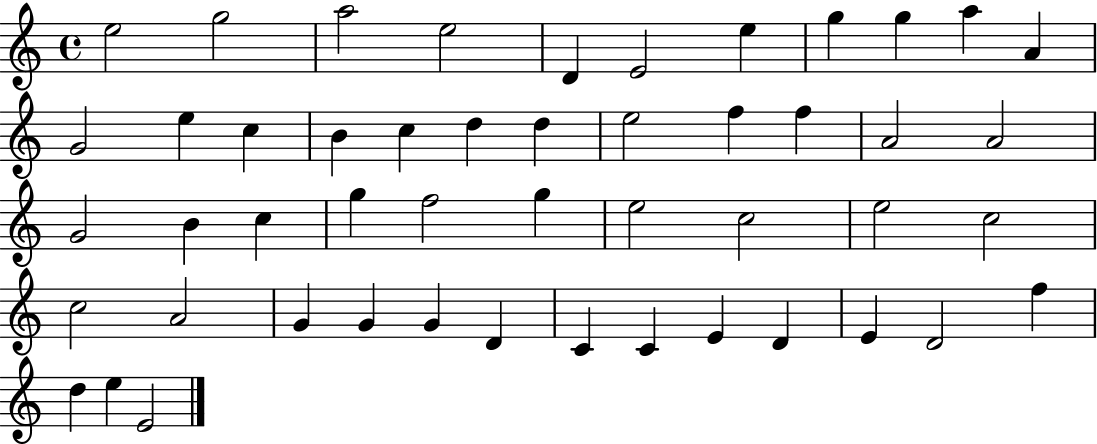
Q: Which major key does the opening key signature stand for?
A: C major